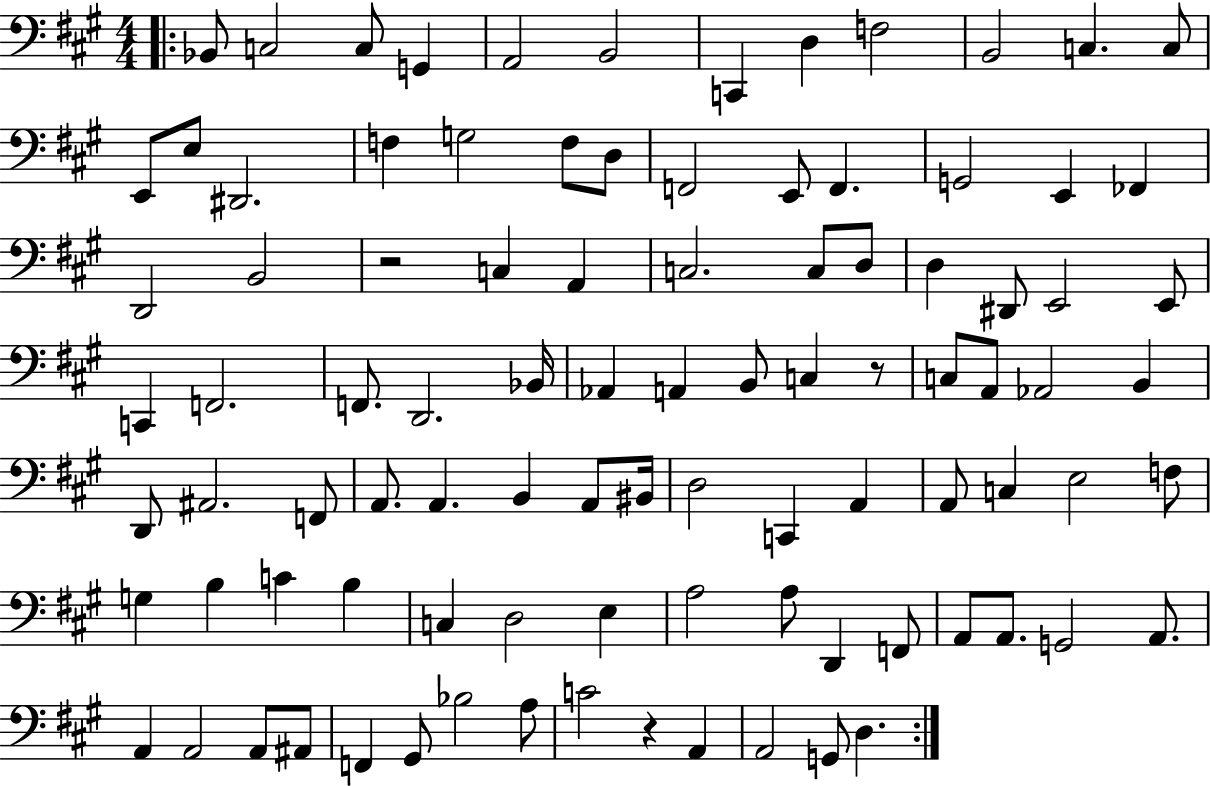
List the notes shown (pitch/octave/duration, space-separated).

Bb2/e C3/h C3/e G2/q A2/h B2/h C2/q D3/q F3/h B2/h C3/q. C3/e E2/e E3/e D#2/h. F3/q G3/h F3/e D3/e F2/h E2/e F2/q. G2/h E2/q Fb2/q D2/h B2/h R/h C3/q A2/q C3/h. C3/e D3/e D3/q D#2/e E2/h E2/e C2/q F2/h. F2/e. D2/h. Bb2/s Ab2/q A2/q B2/e C3/q R/e C3/e A2/e Ab2/h B2/q D2/e A#2/h. F2/e A2/e. A2/q. B2/q A2/e B#2/s D3/h C2/q A2/q A2/e C3/q E3/h F3/e G3/q B3/q C4/q B3/q C3/q D3/h E3/q A3/h A3/e D2/q F2/e A2/e A2/e. G2/h A2/e. A2/q A2/h A2/e A#2/e F2/q G#2/e Bb3/h A3/e C4/h R/q A2/q A2/h G2/e D3/q.